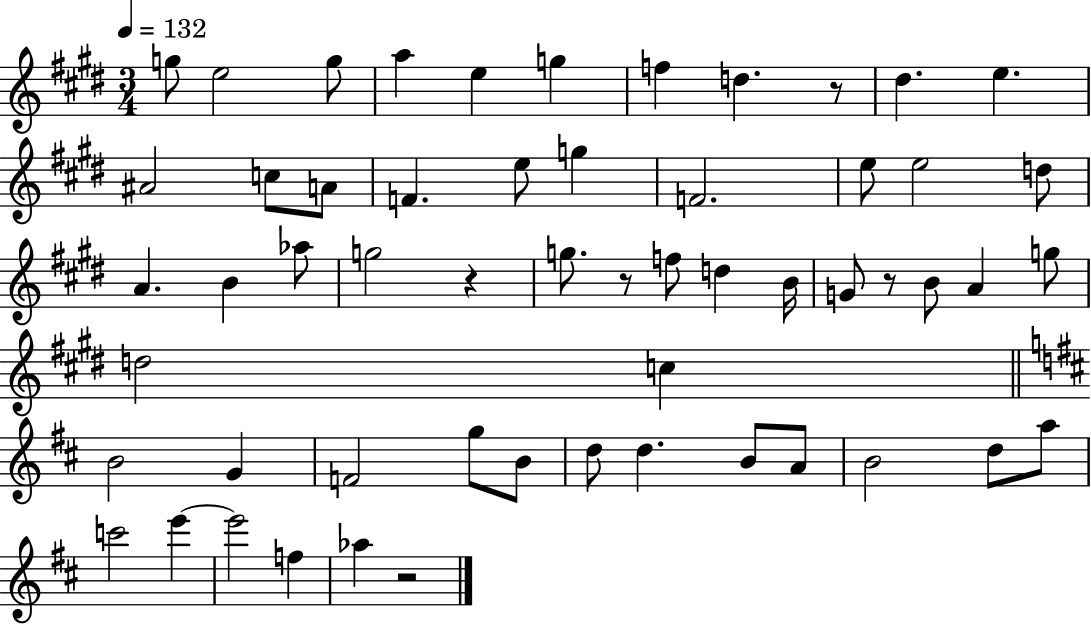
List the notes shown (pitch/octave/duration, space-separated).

G5/e E5/h G5/e A5/q E5/q G5/q F5/q D5/q. R/e D#5/q. E5/q. A#4/h C5/e A4/e F4/q. E5/e G5/q F4/h. E5/e E5/h D5/e A4/q. B4/q Ab5/e G5/h R/q G5/e. R/e F5/e D5/q B4/s G4/e R/e B4/e A4/q G5/e D5/h C5/q B4/h G4/q F4/h G5/e B4/e D5/e D5/q. B4/e A4/e B4/h D5/e A5/e C6/h E6/q E6/h F5/q Ab5/q R/h